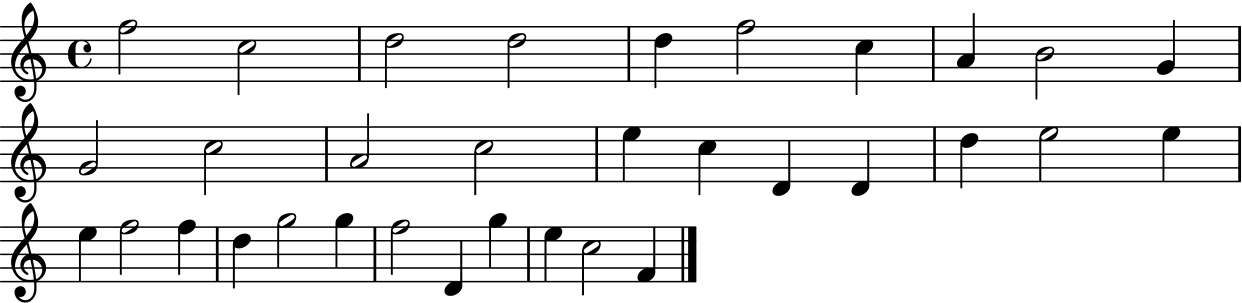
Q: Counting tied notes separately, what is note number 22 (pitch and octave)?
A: E5